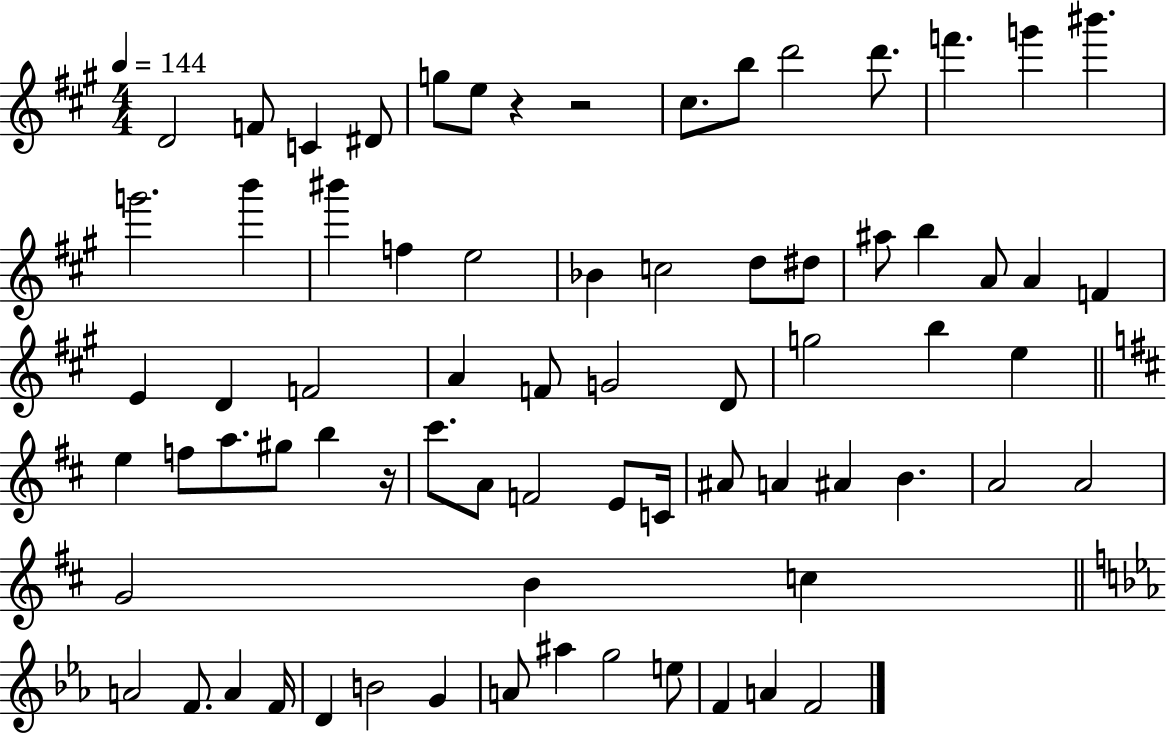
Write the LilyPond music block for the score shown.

{
  \clef treble
  \numericTimeSignature
  \time 4/4
  \key a \major
  \tempo 4 = 144
  d'2 f'8 c'4 dis'8 | g''8 e''8 r4 r2 | cis''8. b''8 d'''2 d'''8. | f'''4. g'''4 bis'''4. | \break g'''2. b'''4 | bis'''4 f''4 e''2 | bes'4 c''2 d''8 dis''8 | ais''8 b''4 a'8 a'4 f'4 | \break e'4 d'4 f'2 | a'4 f'8 g'2 d'8 | g''2 b''4 e''4 | \bar "||" \break \key d \major e''4 f''8 a''8. gis''8 b''4 r16 | cis'''8. a'8 f'2 e'8 c'16 | ais'8 a'4 ais'4 b'4. | a'2 a'2 | \break g'2 b'4 c''4 | \bar "||" \break \key c \minor a'2 f'8. a'4 f'16 | d'4 b'2 g'4 | a'8 ais''4 g''2 e''8 | f'4 a'4 f'2 | \break \bar "|."
}